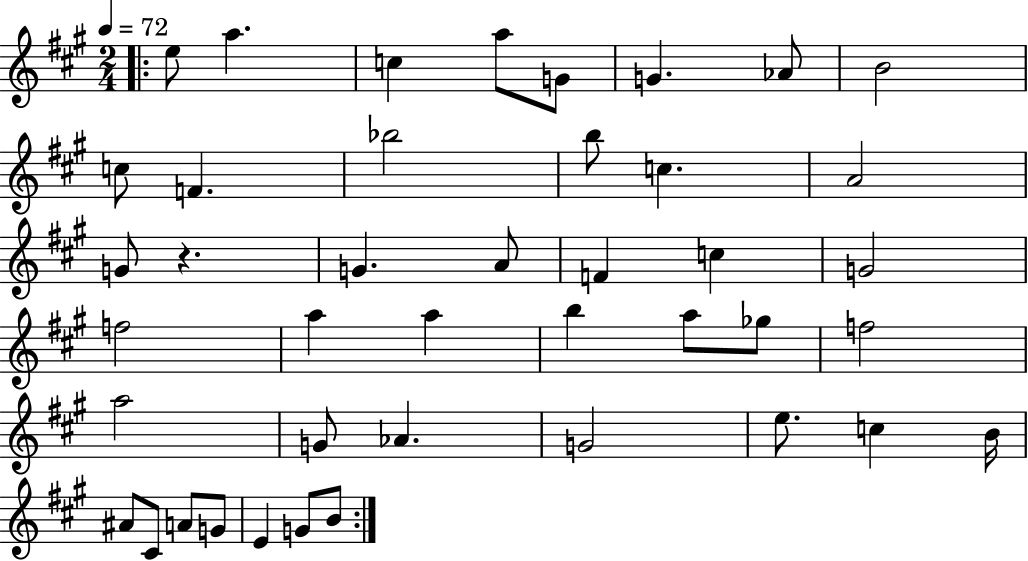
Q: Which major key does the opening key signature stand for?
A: A major